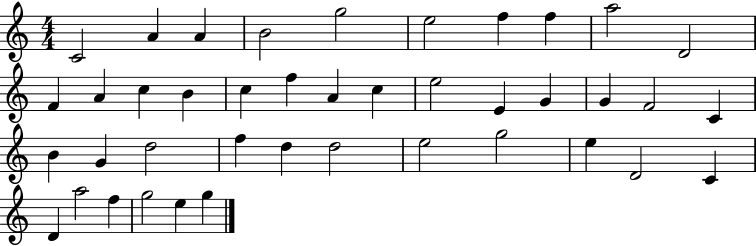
X:1
T:
M:4/4
L:1/8
K:C
C4 A2 A2 | B4 g4 | e4 f2 f2 | a4 D4 |
F2 A2 c2 B2 | c2 f2 A2 c2 | e4 E2 G2 | G2 F4 C2 |
B2 G2 d4 | f2 d2 d4 | e4 g4 | e2 D4 C2 |
D2 a4 f2 | g4 e2 g2 |]